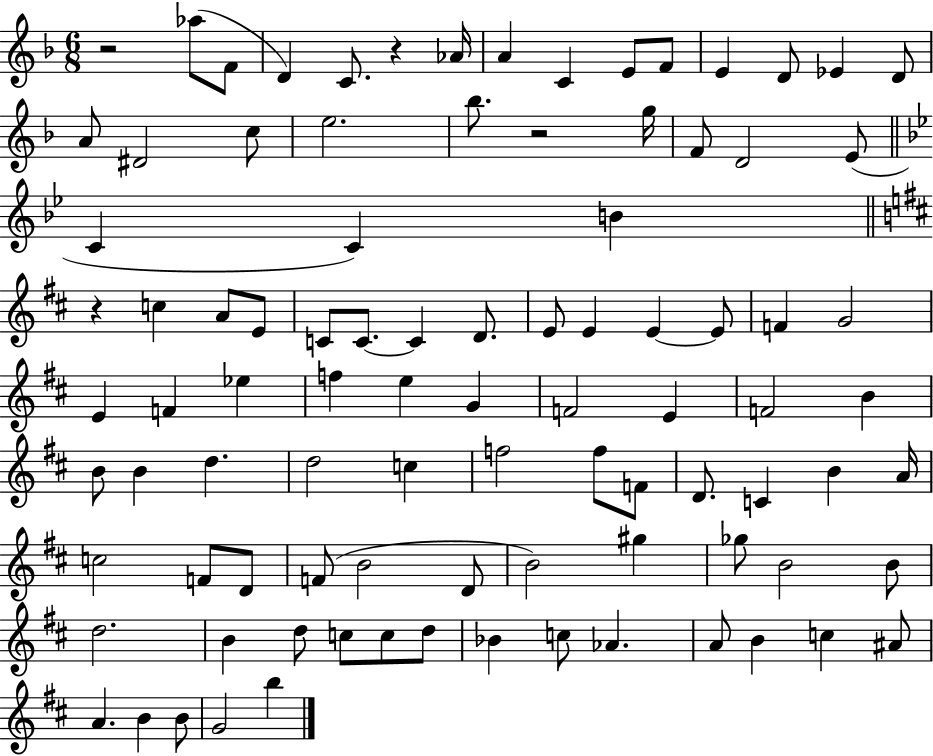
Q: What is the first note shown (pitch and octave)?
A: Ab5